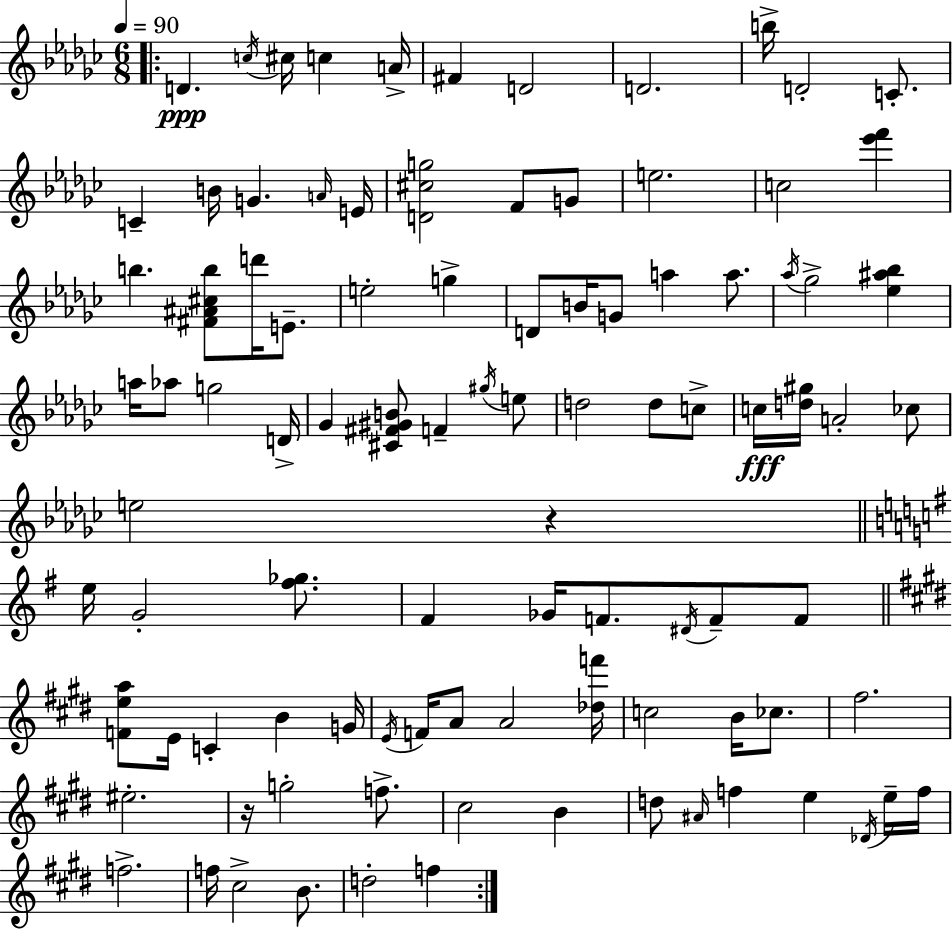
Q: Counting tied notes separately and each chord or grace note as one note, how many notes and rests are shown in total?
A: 96